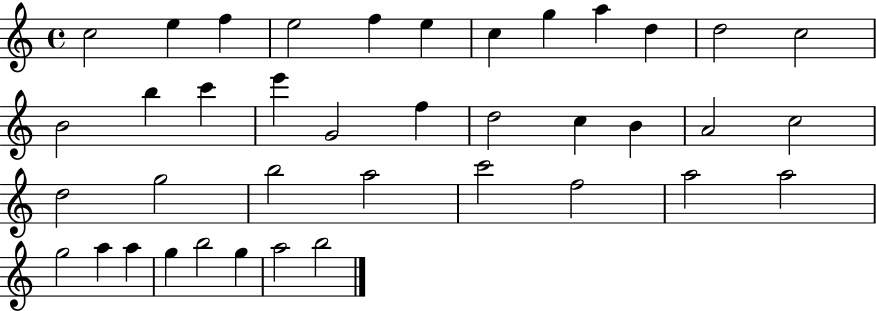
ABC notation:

X:1
T:
M:C
L:1/8
K:C
c4 e2 f2 | e4 f2 e2 | c2 g2 a2 d2 | d4 c4 |
B4 b2 c'2 | e'2 G4 f2 | d4 c2 B2 | A4 c4 |
d4 g4 | b4 a4 | c'4 f4 | a4 a4 |
g4 a2 a2 | g2 b4 g2 | a4 b4 |]